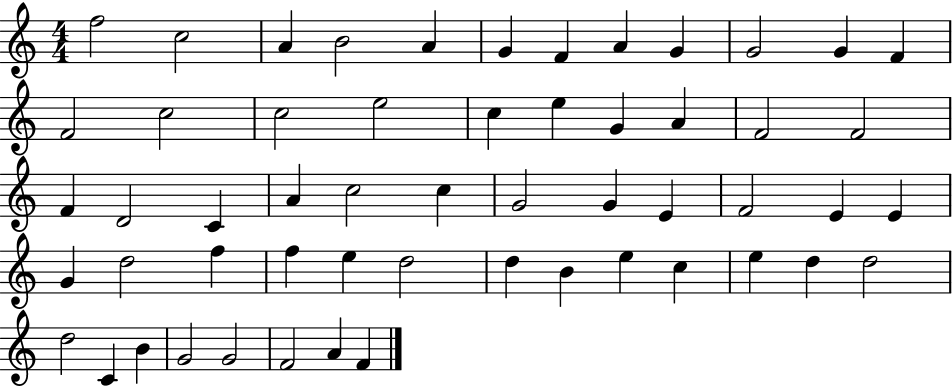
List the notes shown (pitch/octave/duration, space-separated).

F5/h C5/h A4/q B4/h A4/q G4/q F4/q A4/q G4/q G4/h G4/q F4/q F4/h C5/h C5/h E5/h C5/q E5/q G4/q A4/q F4/h F4/h F4/q D4/h C4/q A4/q C5/h C5/q G4/h G4/q E4/q F4/h E4/q E4/q G4/q D5/h F5/q F5/q E5/q D5/h D5/q B4/q E5/q C5/q E5/q D5/q D5/h D5/h C4/q B4/q G4/h G4/h F4/h A4/q F4/q